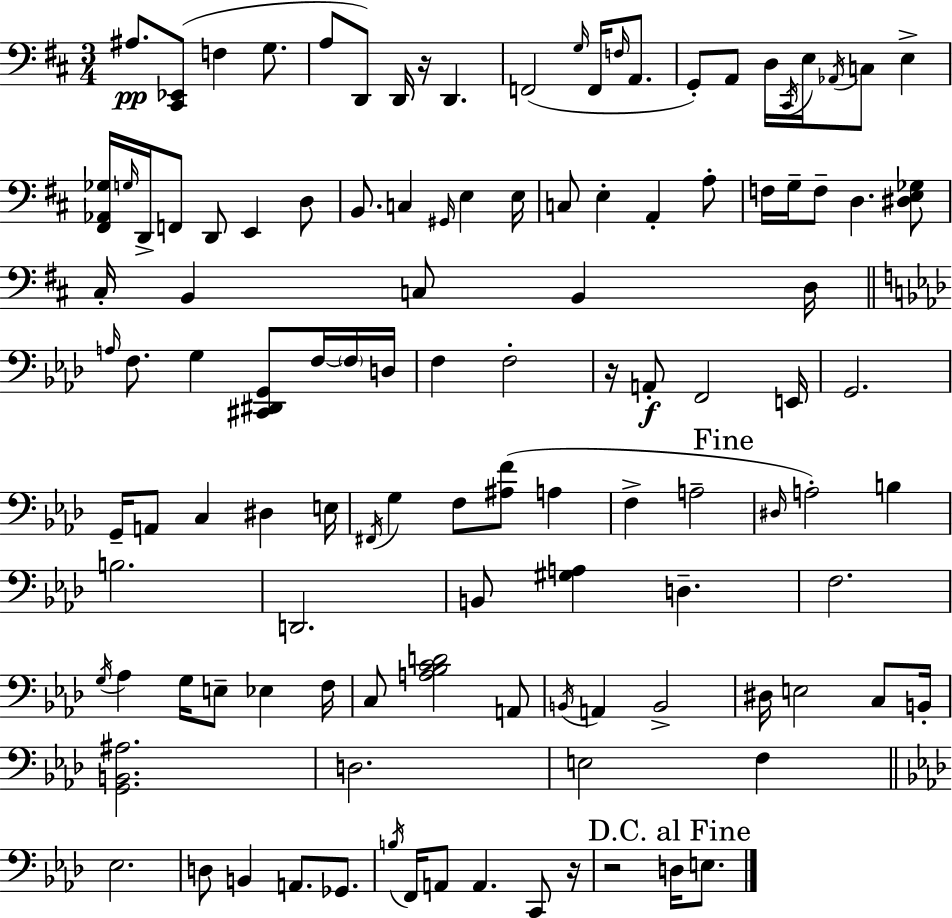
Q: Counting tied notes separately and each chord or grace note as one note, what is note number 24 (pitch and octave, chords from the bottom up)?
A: D2